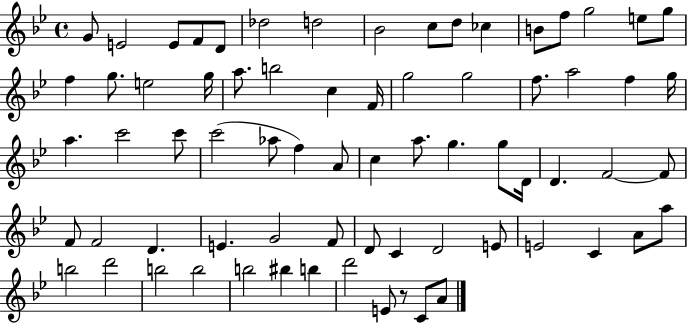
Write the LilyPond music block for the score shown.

{
  \clef treble
  \time 4/4
  \defaultTimeSignature
  \key bes \major
  g'8 e'2 e'8 f'8 d'8 | des''2 d''2 | bes'2 c''8 d''8 ces''4 | b'8 f''8 g''2 e''8 g''8 | \break f''4 g''8. e''2 g''16 | a''8. b''2 c''4 f'16 | g''2 g''2 | f''8. a''2 f''4 g''16 | \break a''4. c'''2 c'''8 | c'''2( aes''8 f''4) a'8 | c''4 a''8. g''4. g''8 d'16 | d'4. f'2~ f'8 | \break f'8 f'2 d'4. | e'4. g'2 f'8 | d'8 c'4 d'2 e'8 | e'2 c'4 a'8 a''8 | \break b''2 d'''2 | b''2 b''2 | b''2 bis''4 b''4 | d'''2 e'8 r8 c'8 a'8 | \break \bar "|."
}